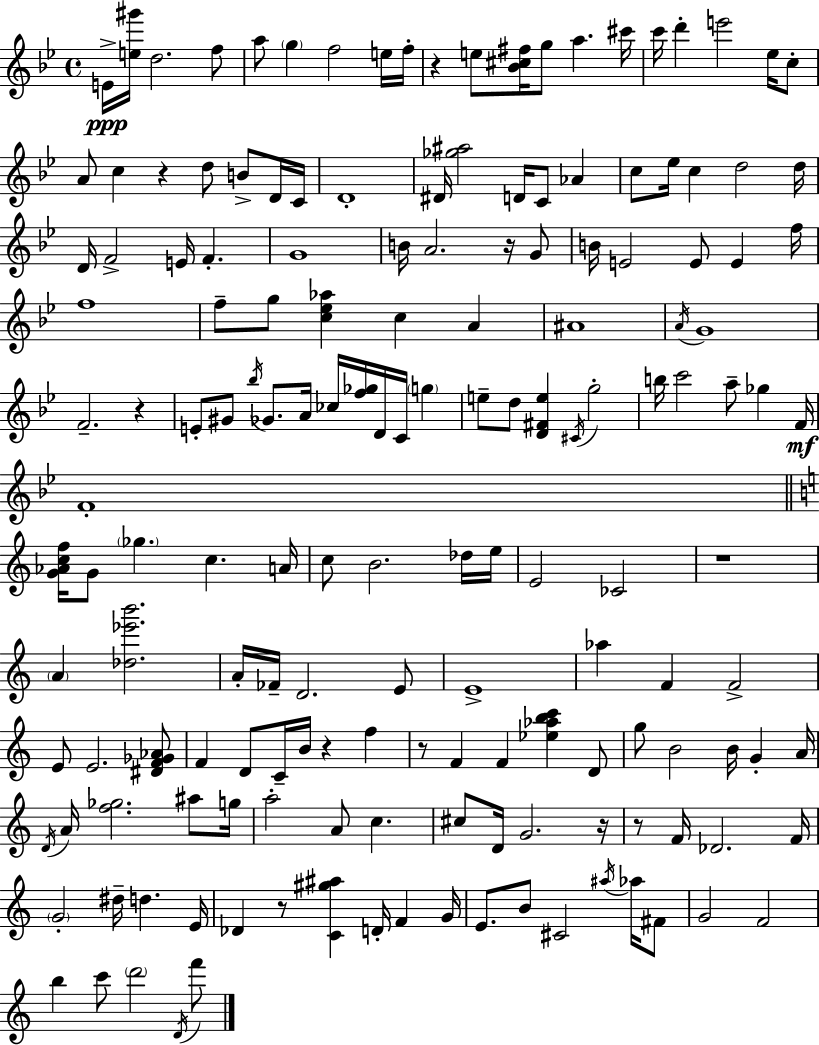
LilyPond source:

{
  \clef treble
  \time 4/4
  \defaultTimeSignature
  \key g \minor
  e'16->\ppp <e'' gis'''>16 d''2. f''8 | a''8 \parenthesize g''4 f''2 e''16 f''16-. | r4 e''8 <bes' cis'' fis''>16 g''8 a''4. cis'''16 | c'''16 d'''4-. e'''2 ees''16 c''8-. | \break a'8 c''4 r4 d''8 b'8-> d'16 c'16 | d'1-. | dis'16 <ges'' ais''>2 d'16 c'8 aes'4 | c''8 ees''16 c''4 d''2 d''16 | \break d'16 f'2-> e'16 f'4.-. | g'1 | b'16 a'2. r16 g'8 | b'16 e'2 e'8 e'4 f''16 | \break f''1 | f''8-- g''8 <c'' ees'' aes''>4 c''4 a'4 | ais'1 | \acciaccatura { a'16 } g'1 | \break f'2.-- r4 | e'8-. gis'8 \acciaccatura { bes''16 } ges'8. a'16 ces''16 <f'' ges''>16 d'16 c'16 \parenthesize g''4 | e''8-- d''8 <d' fis' e''>4 \acciaccatura { cis'16 } g''2-. | b''16 c'''2 a''8-- ges''4 f'16\mf | \break f'1-. | \bar "||" \break \key c \major <g' aes' c'' f''>16 g'8 \parenthesize ges''4. c''4. a'16 | c''8 b'2. des''16 e''16 | e'2 ces'2 | r1 | \break \parenthesize a'4 <des'' ees''' b'''>2. | a'16-. fes'16-- d'2. e'8 | e'1-> | aes''4 f'4 f'2-> | \break e'8 e'2. <dis' f' ges' aes'>8 | f'4 d'8 c'16-- b'16 r4 f''4 | r8 f'4 f'4 <ees'' aes'' b'' c'''>4 d'8 | g''8 b'2 b'16 g'4-. a'16 | \break \acciaccatura { d'16 } a'16 <f'' ges''>2. ais''8 g''16 | a''2-. a'8 c''4. | cis''8 d'16 g'2. r16 | r8 f'16 des'2. f'16 | \break \parenthesize g'2-. dis''16-- d''4. e'16 | des'4 r8 <c' gis'' ais''>4 d'16-. f'4 g'16 | e'8. b'8 cis'2 \acciaccatura { ais''16 } aes''16 fis'8 | g'2 f'2 | \break b''4 c'''8 \parenthesize d'''2 \acciaccatura { d'16 } f'''8 | \bar "|."
}